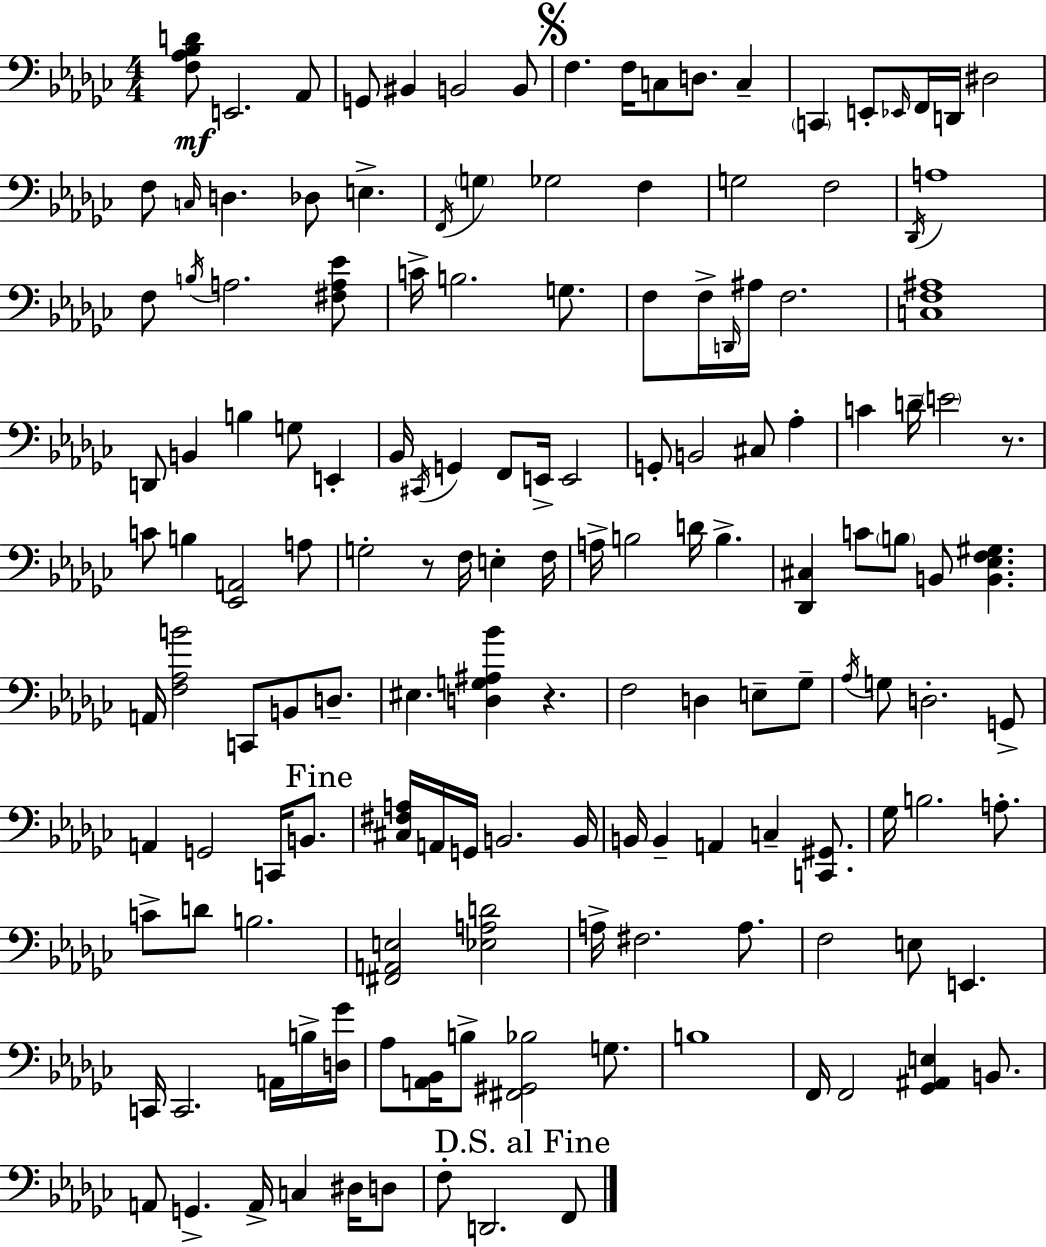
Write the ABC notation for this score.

X:1
T:
M:4/4
L:1/8
K:Ebm clef=bass
!mf![F,A,B,=D] =E,,6 A,, | =G,, ^B,,2 =B,,4 =B,, !segno!| F,3 F,/2 =C, =D,3/2 !tenuto!=C,2 | =C,,2 .=E,, {_E,,/2} F,,/2 =D,,/2 ^D,4 |
F, {=C,/2} =D,3 _D, !accent!=E,3 | {/F,,/2} =G,2 _G,4 F,2 | =G,4 F,4 | {/D,,/2} =A,8 |
F, {/=B,/2} =A,6 [^F,=A,E] | !accent!=C/2 =B,6 =G,3/2 | F, !accent!F,/2 {=D,,/2} ^A,/2 F,6 | [=C,F,^A,]8 |
=D,, =B,,2 =B,2 =G, .=E,,2 | B,,/2 {/^C,,/2} =G,,2 F,, !accent!=E,,/2 =E,,4 | .=G,, =B,,4 ^C, .A,2 | =C2 !tenuto!=D/2 =E4 z3/2 |
=C =B,2 [E,,=A,,]4 =A, | .=G,4 z F,/2 .=E,2 F,/2 | !accent!=A,/2 =B,4 =D/2 !accent!=B,3 | [D,,^C,]2 =C =B, =B,, [=B,,E,F,^G,]3 |
=A,,/2 [F,_A,=B]4 =C,, =B,, !tenuto!=D,3/2 | ^E,3 [=D,=G,^A,B]2 z3 | F,4 =D,2 !tenuto!=E, !tenuto!G, | {/A,/2} =G, .=D,6 !accent!=G,, |
=A,,2 =G,,4 =C,,/2 =B,,3/2 "^Fine"| [^C,^F,=A,]/2 =A,,/2 =G,,/2 =B,,6 =B,,/2 | =B,,/2 !tenuto!=B,,2 =A,,2 !tenuto!=C,2 [=C,,^G,,]3/2 | G,/2 =B,6 .=A,3/2 |
!accent!=C =D =B,6 | [^F,,=A,,=E,]4 [_E,=A,=D]4 | !accent!=A,/2 ^F,6 =A,3/2 | F,4 =E, =E,,3 |
=C,,/2 =C,,6 =A,,/2 !accent!=B,/2 [=D,G]/2 | A, [=A,,B,,]/2 !accent!=B, [^F,,^G,,_B,]4 =G,3/2 | =B,8 | F,,/2 F,,4 [G,,^A,,=E,]2 =B,,3/2 |
=A,, !accent!=G,,3 !accent!=A,,/2 =C,2 ^D,/2 =D, | .F, =D,,6 F,, "^D.S. al Fine"|]